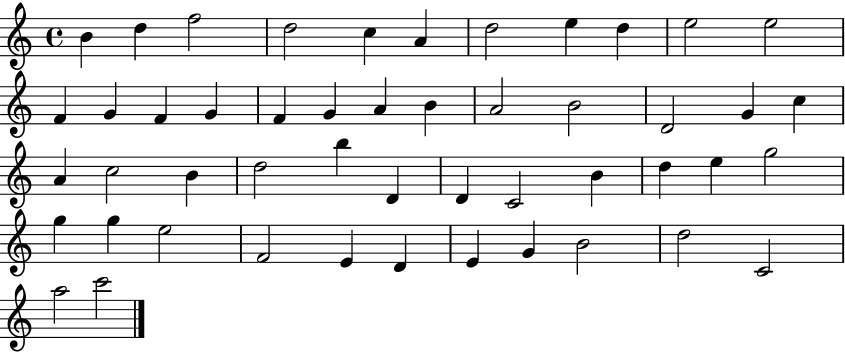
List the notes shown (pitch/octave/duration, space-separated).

B4/q D5/q F5/h D5/h C5/q A4/q D5/h E5/q D5/q E5/h E5/h F4/q G4/q F4/q G4/q F4/q G4/q A4/q B4/q A4/h B4/h D4/h G4/q C5/q A4/q C5/h B4/q D5/h B5/q D4/q D4/q C4/h B4/q D5/q E5/q G5/h G5/q G5/q E5/h F4/h E4/q D4/q E4/q G4/q B4/h D5/h C4/h A5/h C6/h